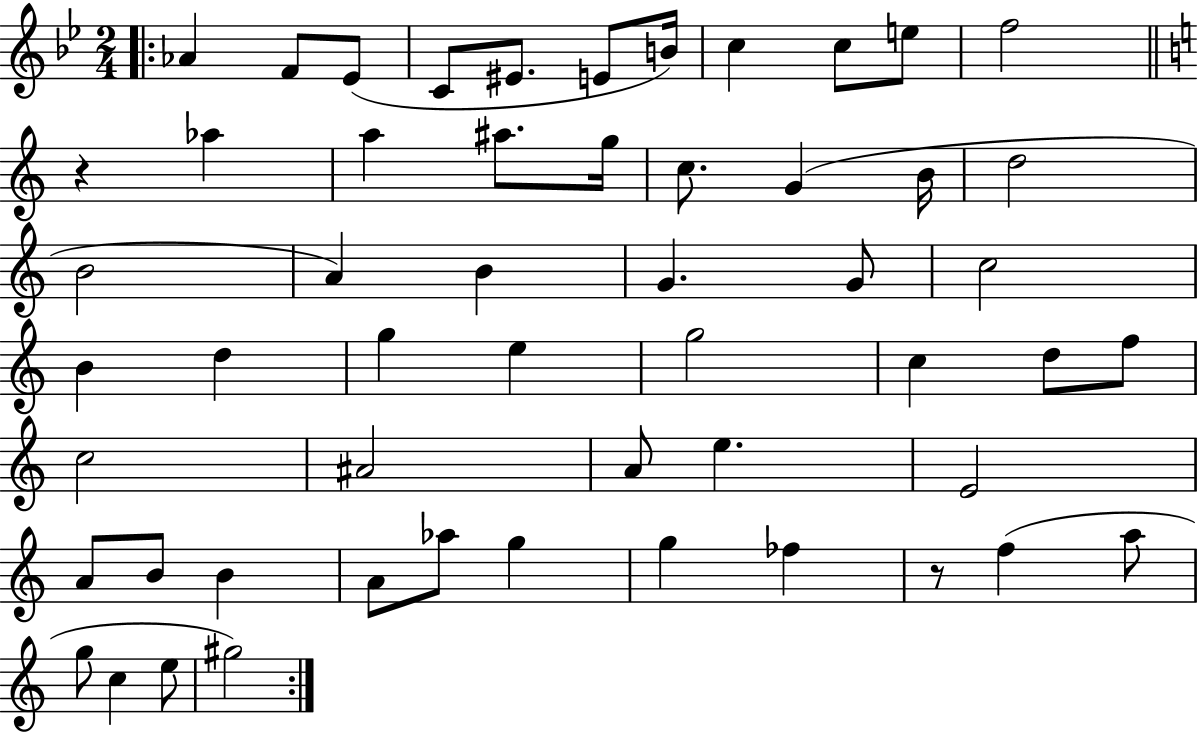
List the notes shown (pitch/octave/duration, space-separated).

Ab4/q F4/e Eb4/e C4/e E#4/e. E4/e B4/s C5/q C5/e E5/e F5/h R/q Ab5/q A5/q A#5/e. G5/s C5/e. G4/q B4/s D5/h B4/h A4/q B4/q G4/q. G4/e C5/h B4/q D5/q G5/q E5/q G5/h C5/q D5/e F5/e C5/h A#4/h A4/e E5/q. E4/h A4/e B4/e B4/q A4/e Ab5/e G5/q G5/q Fb5/q R/e F5/q A5/e G5/e C5/q E5/e G#5/h